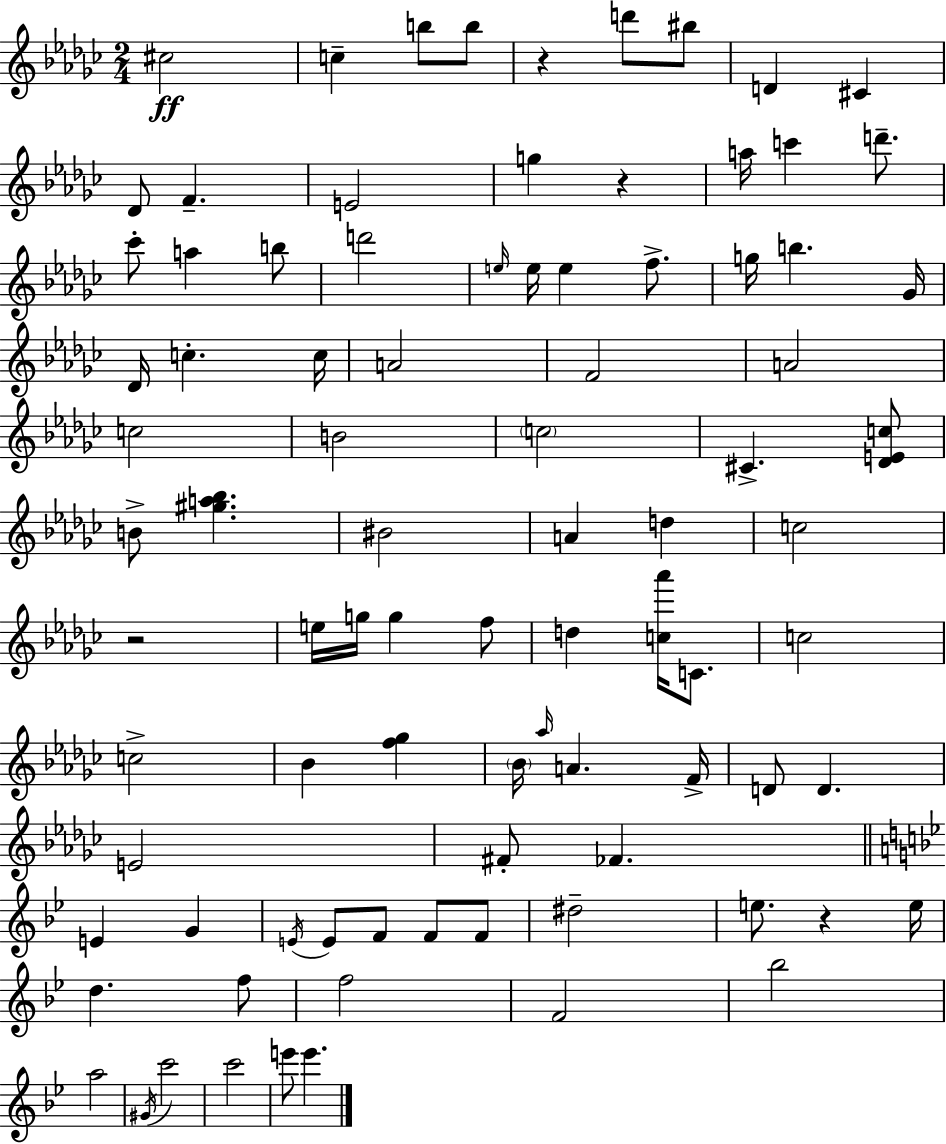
{
  \clef treble
  \numericTimeSignature
  \time 2/4
  \key ees \minor
  cis''2\ff | c''4-- b''8 b''8 | r4 d'''8 bis''8 | d'4 cis'4 | \break des'8 f'4.-- | e'2 | g''4 r4 | a''16 c'''4 d'''8.-- | \break ces'''8-. a''4 b''8 | d'''2 | \grace { e''16 } e''16 e''4 f''8.-> | g''16 b''4. ges'16 | \break des'16 c''4.-. c''16 | a'2 | f'2 | a'2 | \break c''2 | b'2 | \parenthesize c''2 | cis'4.-> <des' e' c''>8 | \break b'8-> <gis'' a'' bes''>4. | bis'2 | a'4 d''4 | c''2 | \break r2 | e''16 g''16 g''4 f''8 | d''4 <c'' aes'''>16 c'8. | c''2 | \break c''2-> | bes'4 <f'' ges''>4 | \parenthesize bes'16 \grace { aes''16 } a'4. f'16-> | d'8 d'4. | \break e'2 | fis'8-. fes'4. | \bar "||" \break \key bes \major e'4 g'4 | \acciaccatura { e'16 } e'8 f'8 f'8 f'8 | dis''2-- | e''8. r4 e''16 | \break d''4. f''8 | f''2 | f'2 | bes''2 | \break a''2 | \acciaccatura { gis'16 } c'''2 | c'''2 | e'''8 e'''4. | \break \bar "|."
}